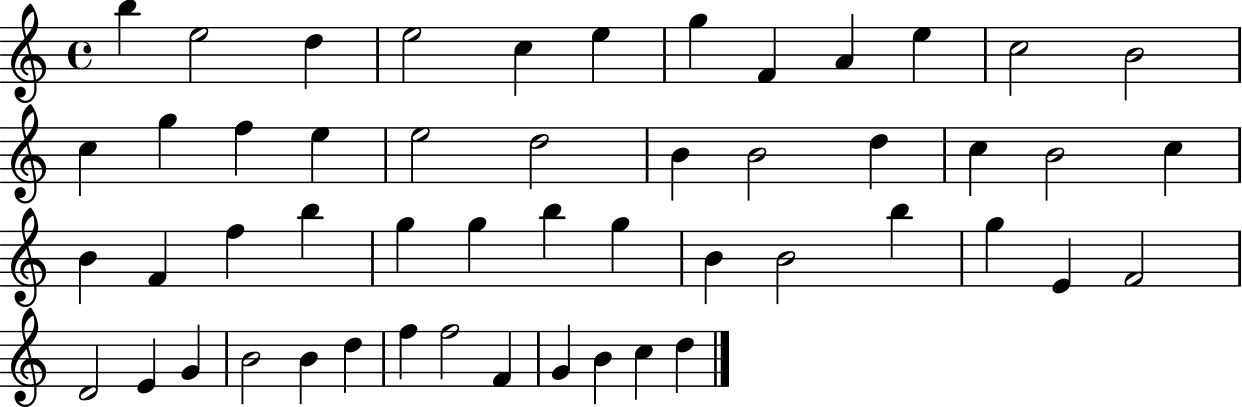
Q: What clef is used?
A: treble